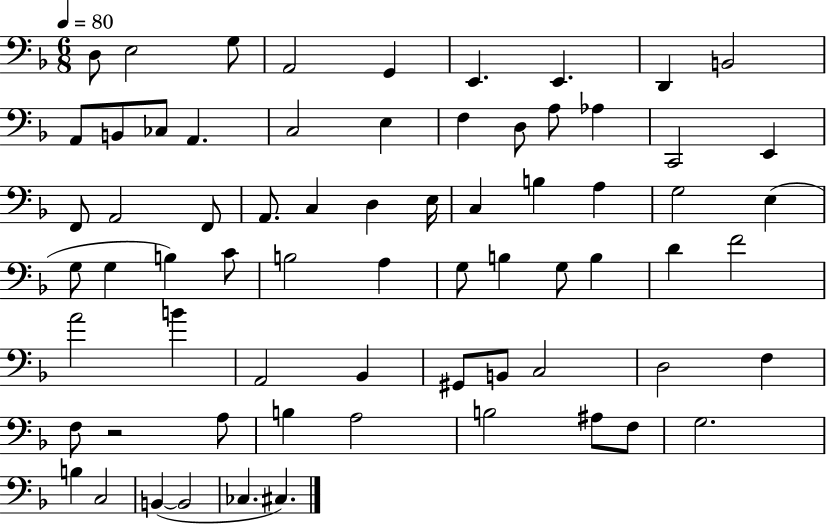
D3/e E3/h G3/e A2/h G2/q E2/q. E2/q. D2/q B2/h A2/e B2/e Cb3/e A2/q. C3/h E3/q F3/q D3/e A3/e Ab3/q C2/h E2/q F2/e A2/h F2/e A2/e. C3/q D3/q E3/s C3/q B3/q A3/q G3/h E3/q G3/e G3/q B3/q C4/e B3/h A3/q G3/e B3/q G3/e B3/q D4/q F4/h A4/h B4/q A2/h Bb2/q G#2/e B2/e C3/h D3/h F3/q F3/e R/h A3/e B3/q A3/h B3/h A#3/e F3/e G3/h. B3/q C3/h B2/q B2/h Cb3/q. C#3/q.